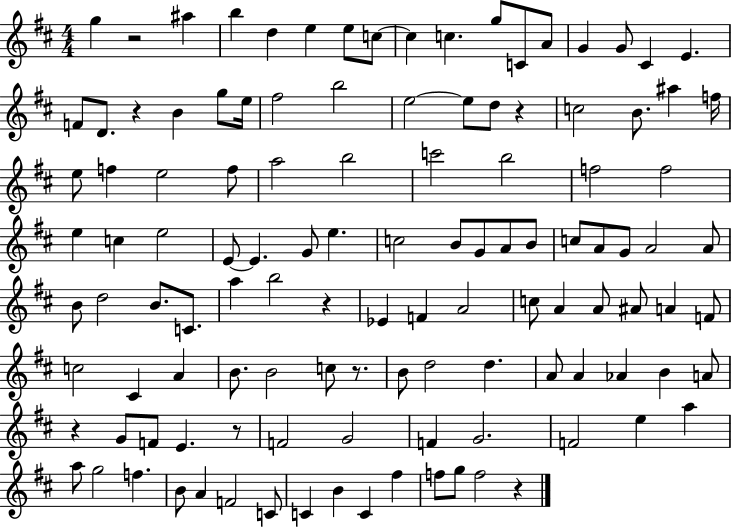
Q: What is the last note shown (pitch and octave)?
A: F5